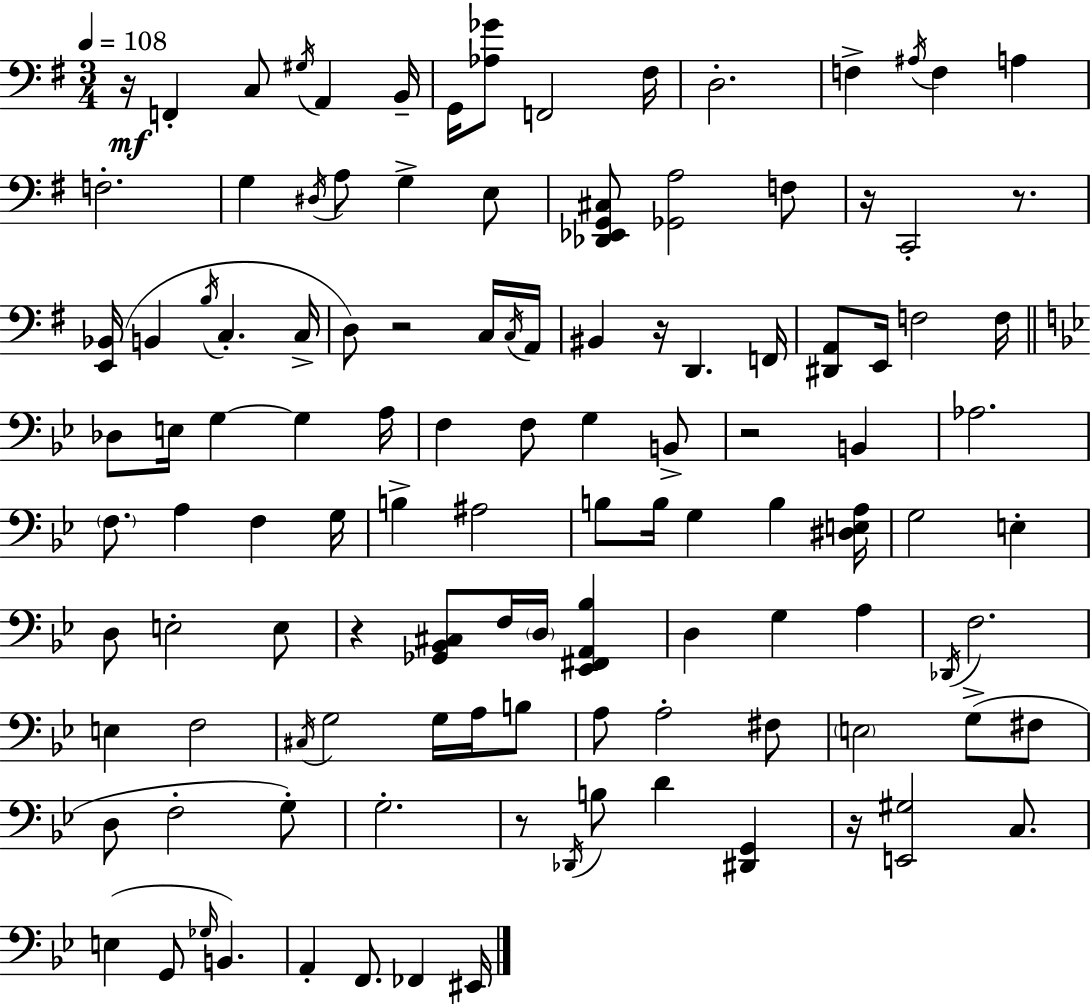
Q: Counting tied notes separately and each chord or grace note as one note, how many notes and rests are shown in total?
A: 116